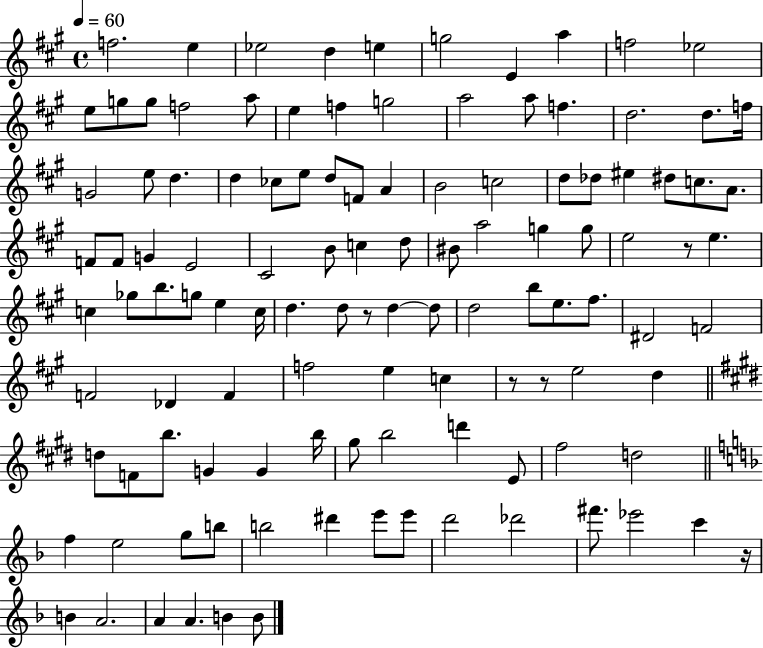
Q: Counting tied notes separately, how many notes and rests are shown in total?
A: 115